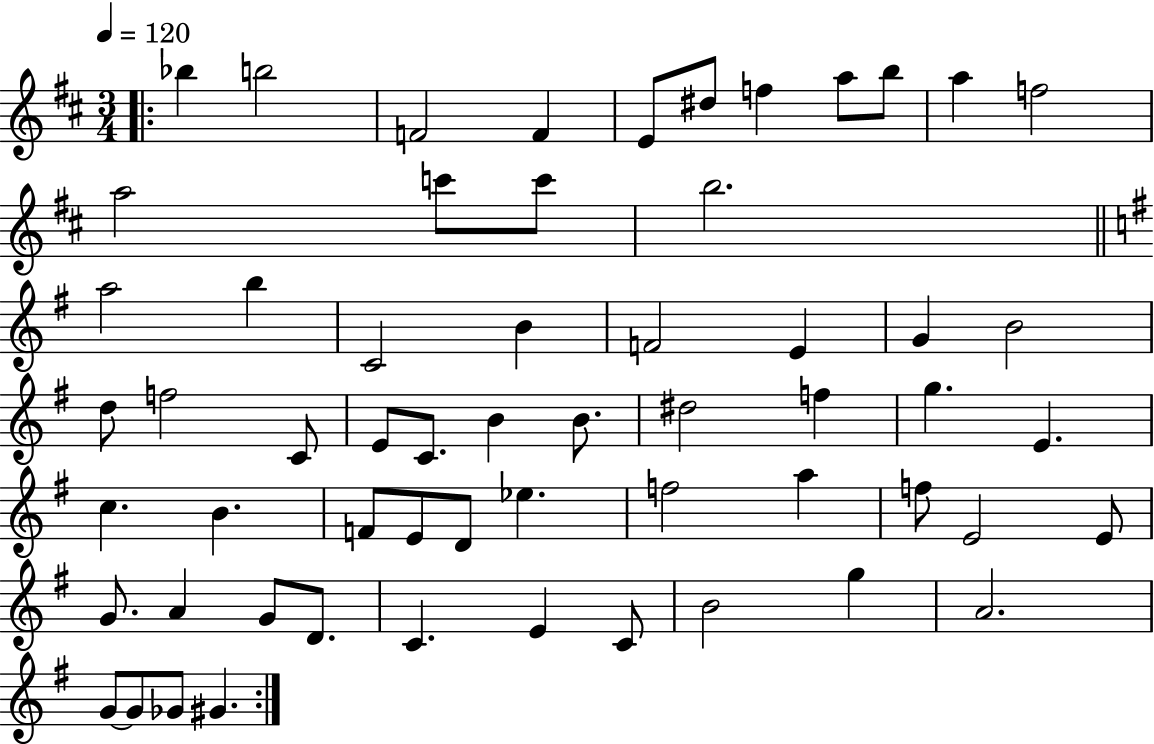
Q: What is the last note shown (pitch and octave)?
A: G#4